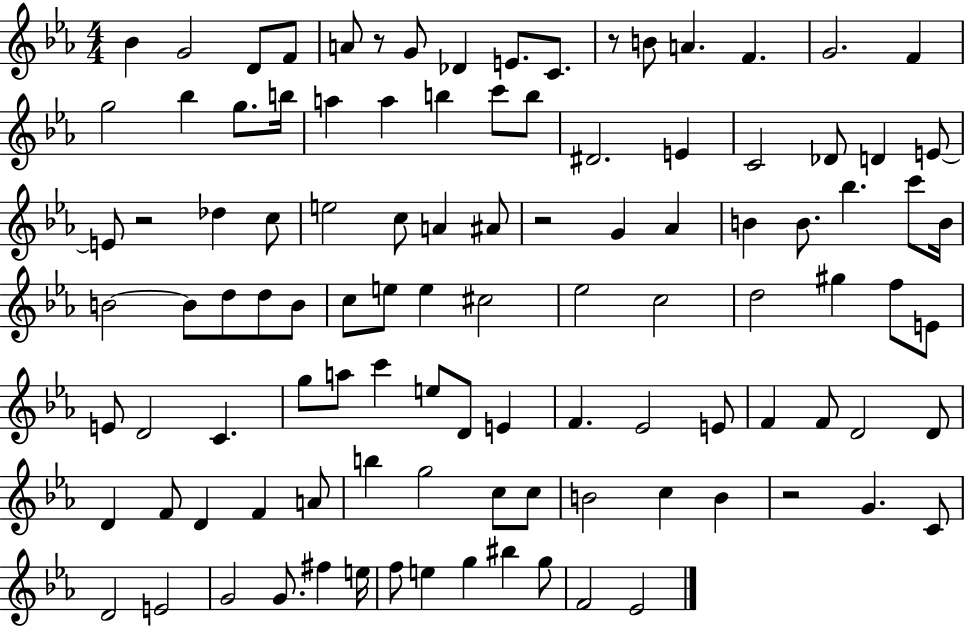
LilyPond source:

{
  \clef treble
  \numericTimeSignature
  \time 4/4
  \key ees \major
  bes'4 g'2 d'8 f'8 | a'8 r8 g'8 des'4 e'8. c'8. | r8 b'8 a'4. f'4. | g'2. f'4 | \break g''2 bes''4 g''8. b''16 | a''4 a''4 b''4 c'''8 b''8 | dis'2. e'4 | c'2 des'8 d'4 e'8~ | \break e'8 r2 des''4 c''8 | e''2 c''8 a'4 ais'8 | r2 g'4 aes'4 | b'4 b'8. bes''4. c'''8 b'16 | \break b'2~ b'8 d''8 d''8 b'8 | c''8 e''8 e''4 cis''2 | ees''2 c''2 | d''2 gis''4 f''8 e'8 | \break e'8 d'2 c'4. | g''8 a''8 c'''4 e''8 d'8 e'4 | f'4. ees'2 e'8 | f'4 f'8 d'2 d'8 | \break d'4 f'8 d'4 f'4 a'8 | b''4 g''2 c''8 c''8 | b'2 c''4 b'4 | r2 g'4. c'8 | \break d'2 e'2 | g'2 g'8. fis''4 e''16 | f''8 e''4 g''4 bis''4 g''8 | f'2 ees'2 | \break \bar "|."
}